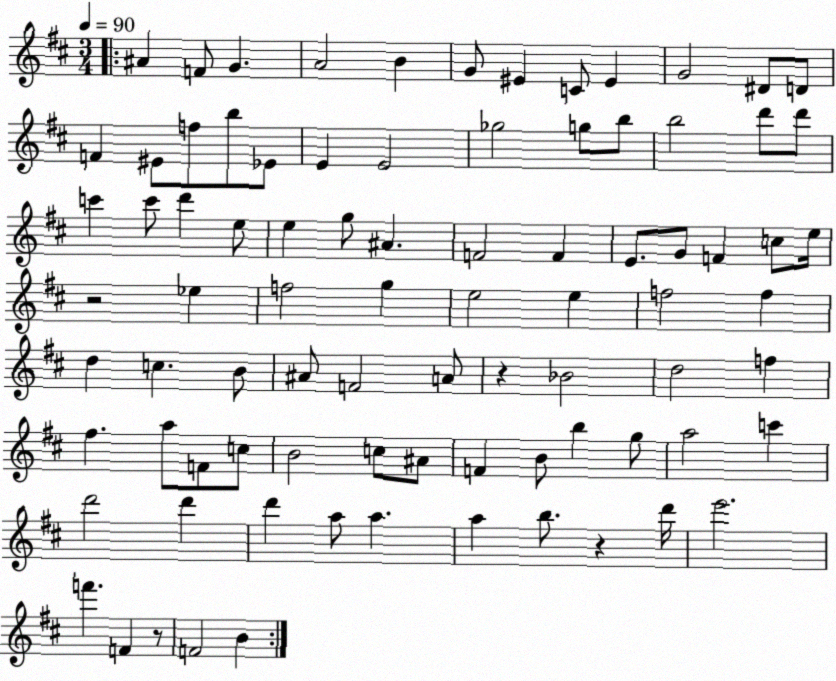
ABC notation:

X:1
T:
M:3/4
L:1/8
Q:1/4=90
K:D
|: ^A2 =F G3 | A4 B2 | G ^E2 =C ^E2 | G4 ^D =D |
=F2 ^E =f b _E | E2 E4 | _g4 =g b | b4 d' d' |
=c'2 =c' d'2 e | e2 g ^A3 | =F4 =F2 | E3/2 G =F2 =c e/2 |
z4 _e2 | =f4 g2 | e4 e2 | =f4 =f2 |
d2 =c3 B | ^A =F4 =A | z2 _B4 | d4 =f2 |
f3 a =F =c | B4 =c ^A | =F2 B b2 g | a4 =c'2 |
d'4 d'2 | d'2 a a3 | a2 b3/2 z2 d'/2 | e'6 |
=f'3 =F2 z | =F4 B2 :|